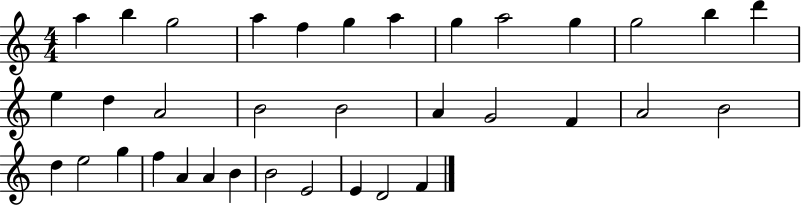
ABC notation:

X:1
T:
M:4/4
L:1/8
K:C
a2 b2 g4 | a2 f2 g2 a2 | g2 a4 g2 | g4 b2 d'2 |
e2 d2 A4 | B4 B4 | A2 G4 F2 | A4 B4 |
d2 e4 g2 | f2 A2 A2 B2 | B4 E4 | E2 D4 F2 |]